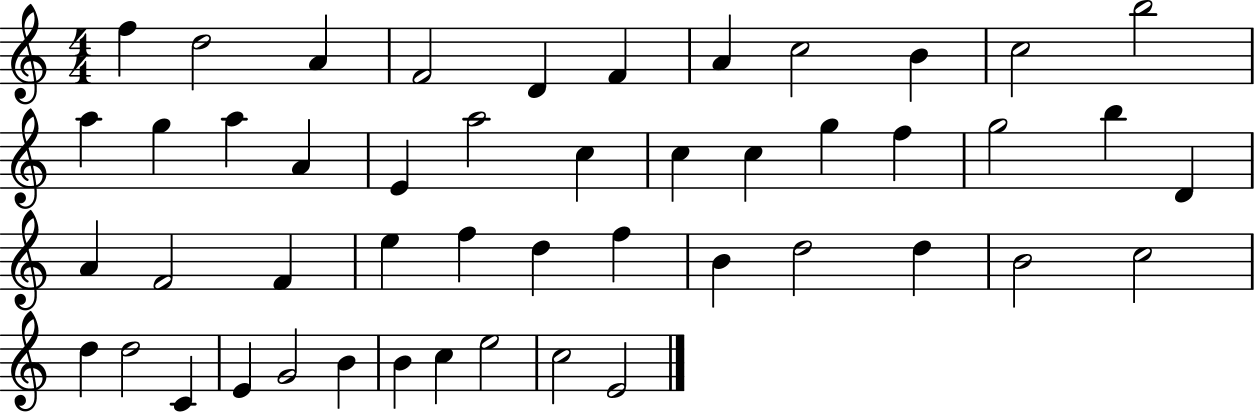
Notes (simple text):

F5/q D5/h A4/q F4/h D4/q F4/q A4/q C5/h B4/q C5/h B5/h A5/q G5/q A5/q A4/q E4/q A5/h C5/q C5/q C5/q G5/q F5/q G5/h B5/q D4/q A4/q F4/h F4/q E5/q F5/q D5/q F5/q B4/q D5/h D5/q B4/h C5/h D5/q D5/h C4/q E4/q G4/h B4/q B4/q C5/q E5/h C5/h E4/h